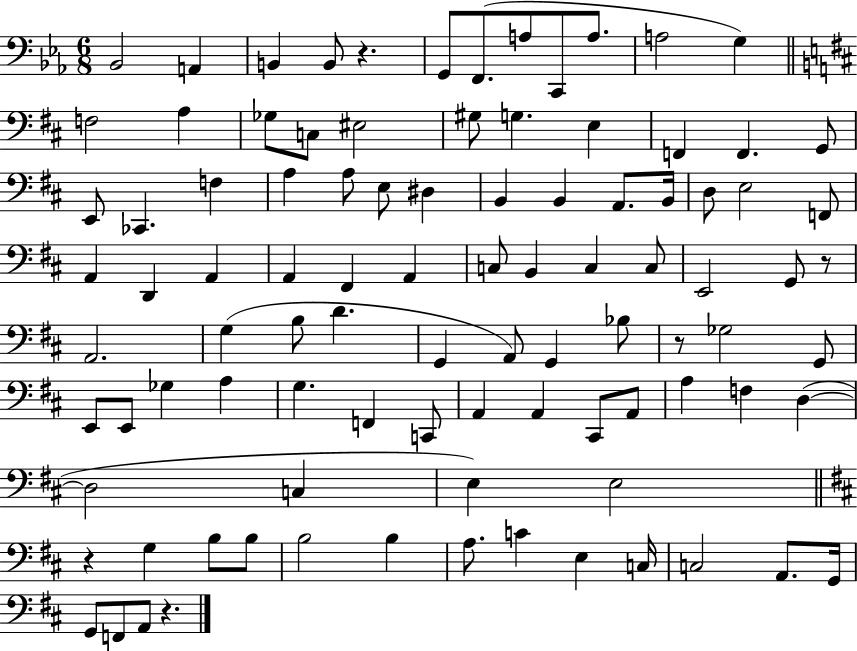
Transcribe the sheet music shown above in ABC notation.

X:1
T:
M:6/8
L:1/8
K:Eb clef=bass
B,,4 =A,,2 | =B,,2 =B,, z3 | G,, (F,,3/2 =A, C,, =A,3/2 | =A,4 G,2) ||
K:Bm clef=bass
=F,4 A,2 | _G, =C, ^E,4 | ^G, =G,3 E,2 | =F,,2 =F,,3 G,, |
E,, _C,,3 =F,2 | A,2 A, E, ^D,2 | B,,2 B,,2 A,,3/2 B,,/2 | D, E,4 =F,, |
A,,2 D,,2 A,,2 | A,,2 F,,2 A,,2 | =C, B,,2 =C,2 =C, | E,,4 G,, z |
A,,6 | (G,2 B, D3 | G,,2 A,,) G,,2 _B, | z _G,4 =G,, |
E,, E,, _G,2 A,2 | G,3 =F,,2 =C,, | A,,2 A,,2 C,, A,, | A,2 =F,2 (D,2- |
D,4 =C,2 | E,2) E,4 ||
K:D clef=bass
z2 G,2 B, B, | B,4 B,2 | A,3/2 =C2 E,2 =C,/2 | =C,4 A,,3/2 G,,/2 |
G,, =F,, A,, z3 |]